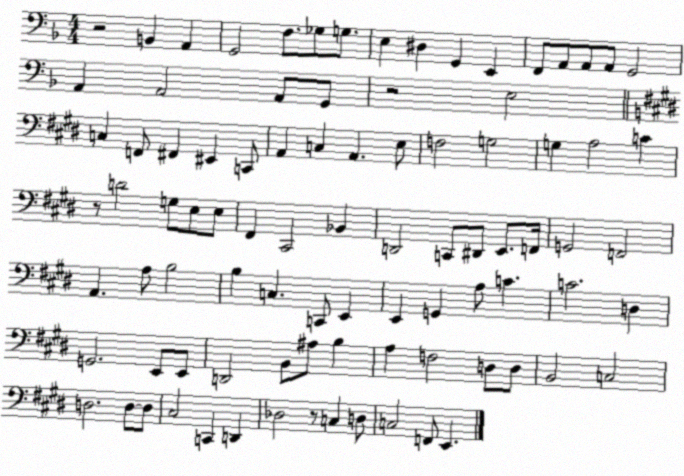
X:1
T:
M:4/4
L:1/8
K:F clef=bass
z4 =B,,2 A,,2 | G,,4 F,3/2 _G, =G,3/2 | E,2 ^D,2 G,,2 E,,2 | F,, A,, A,, A,, G,,4 |
A,,2 A,,4 A,, G,, | z4 E,4 ||
K:E clef=bass
=C,2 =F,, ^F,,2 ^E,,2 =C,, | A,,2 =C,2 A,,3 E, | =F,4 =G,4 | =G,2 A,4 =C2 |
z =D4 =G, E, E, | F,,2 C,,4 _B,,2 | =D,,4 =C,, ^D,, E,,3/2 =F,,/2 | =G,,4 =F,,4 |
A,,3 A, B,4 | B,2 =C,3 =C,, E,,2 | E,,2 =G,,2 A, =C3 | =C6 =D,2 |
=G,,6 E,, E,, | =D,,4 B,, ^A, B,2 | A,2 =F,4 =D, =D, | B,,4 =C,4 |
=D,6 =D,- =D, | C,4 =C,,2 =D,,2 | _D,4 z =C,2 =D, | =C,4 =F,, E,,3 |]